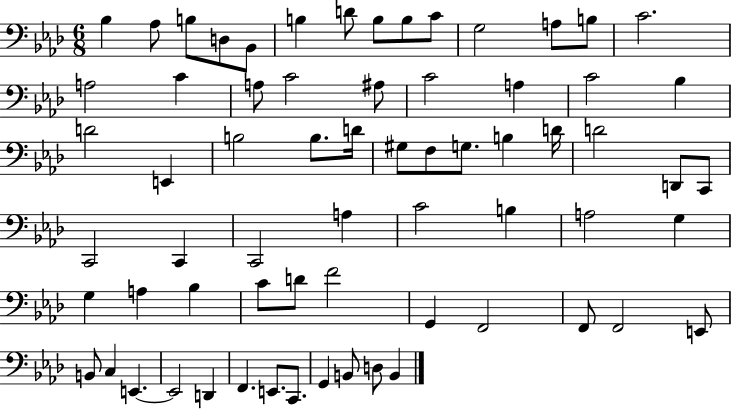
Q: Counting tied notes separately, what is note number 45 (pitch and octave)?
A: G3